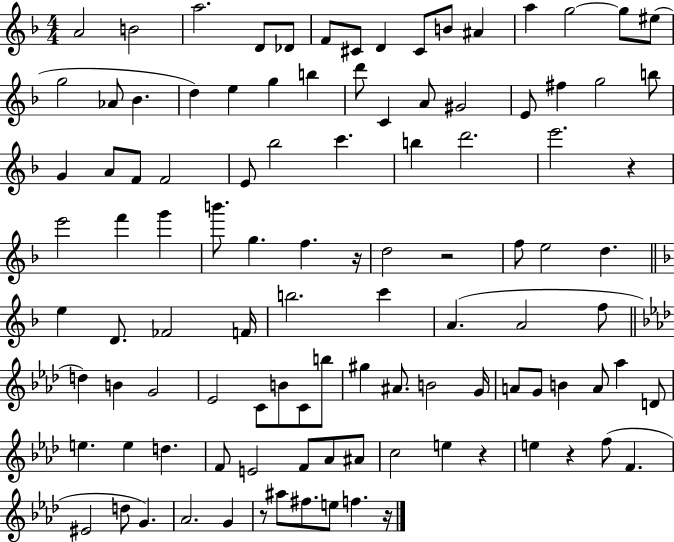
{
  \clef treble
  \numericTimeSignature
  \time 4/4
  \key f \major
  a'2 b'2 | a''2. d'8 des'8 | f'8 cis'8 d'4 cis'8 b'8 ais'4 | a''4 g''2~ g''8 eis''8( | \break g''2 aes'8 bes'4. | d''4) e''4 g''4 b''4 | d'''8 c'4 a'8 gis'2 | e'8 fis''4 g''2 b''8 | \break g'4 a'8 f'8 f'2 | e'8 bes''2 c'''4. | b''4 d'''2. | e'''2. r4 | \break e'''2 f'''4 g'''4 | b'''8. g''4. f''4. r16 | d''2 r2 | f''8 e''2 d''4. | \break \bar "||" \break \key d \minor e''4 d'8. fes'2 f'16 | b''2. c'''4 | a'4.( a'2 f''8 | \bar "||" \break \key f \minor d''4) b'4 g'2 | ees'2 c'8 b'8 c'8 b''8 | gis''4 ais'8. b'2 g'16 | a'8 g'8 b'4 a'8 aes''4 d'8 | \break e''4. e''4 d''4. | f'8 e'2 f'8 aes'8 ais'8 | c''2 e''4 r4 | e''4 r4 f''8( f'4. | \break eis'2 d''8 g'4.) | aes'2. g'4 | r8 ais''8 fis''8. e''8 f''4. r16 | \bar "|."
}